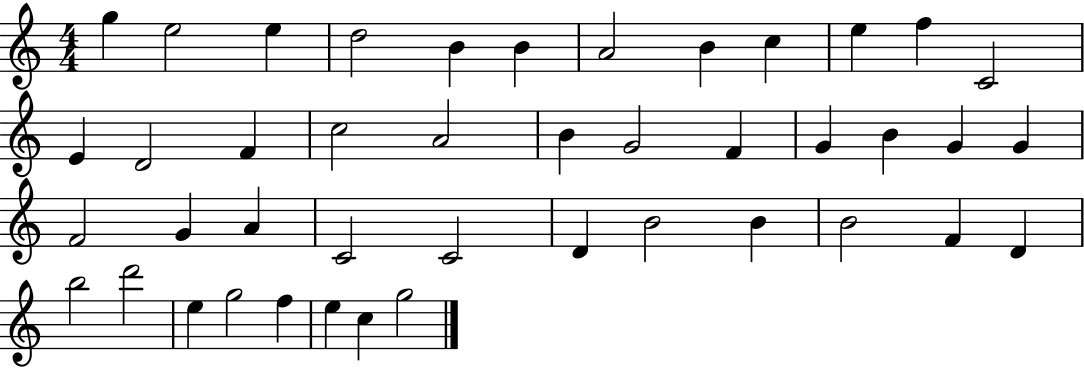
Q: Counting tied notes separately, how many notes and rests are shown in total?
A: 43